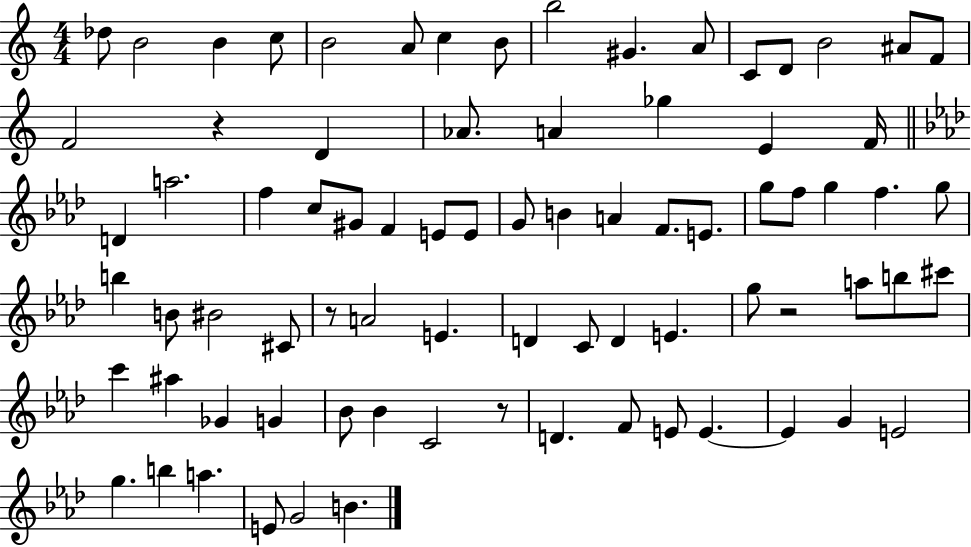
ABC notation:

X:1
T:
M:4/4
L:1/8
K:C
_d B4 B2 c | B4 A c2 B | b4 ^G3 A | C D B4 ^A F |
F4 z2 D2 | _A3/2 =A2 _g2 E2 F/2 ||
K:Fm
=D2 =a6 | f2 c ^G F2 =E =E | G =B2 =A2 F3/2 =E3/2 | g f g2 f3 g |
=b2 =B ^B4 ^C | z =A4 =E3 | =D2 C =D2 =E3 | g z4 =a =b ^c' |
c'2 ^a2 _G2 =G2 | B B2 C4 z | =D3 F =E =E3- | =E2 G2 =E4 |
g3 =b2 =a3 | =E G4 =B3 |]